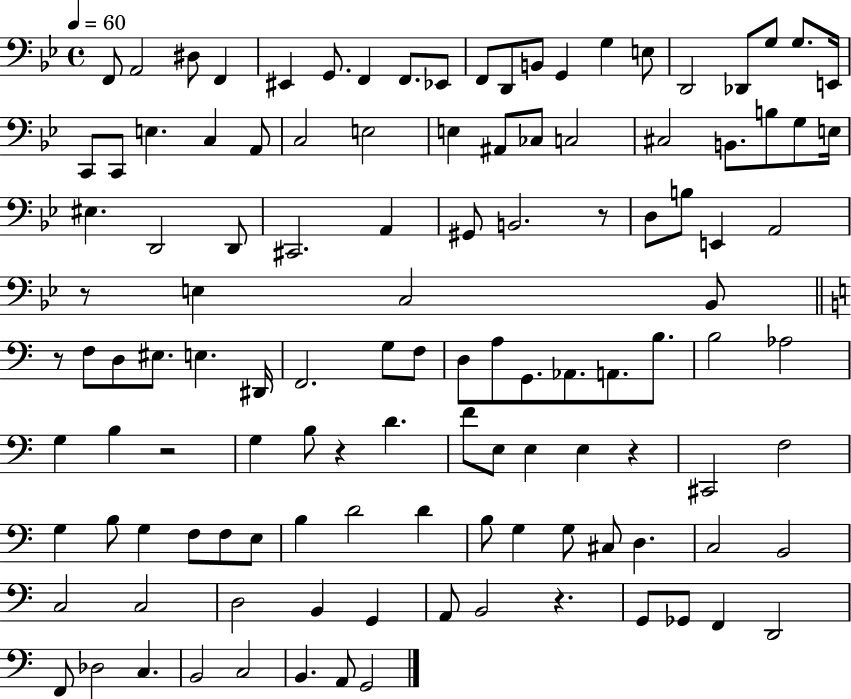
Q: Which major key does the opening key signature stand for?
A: Bb major